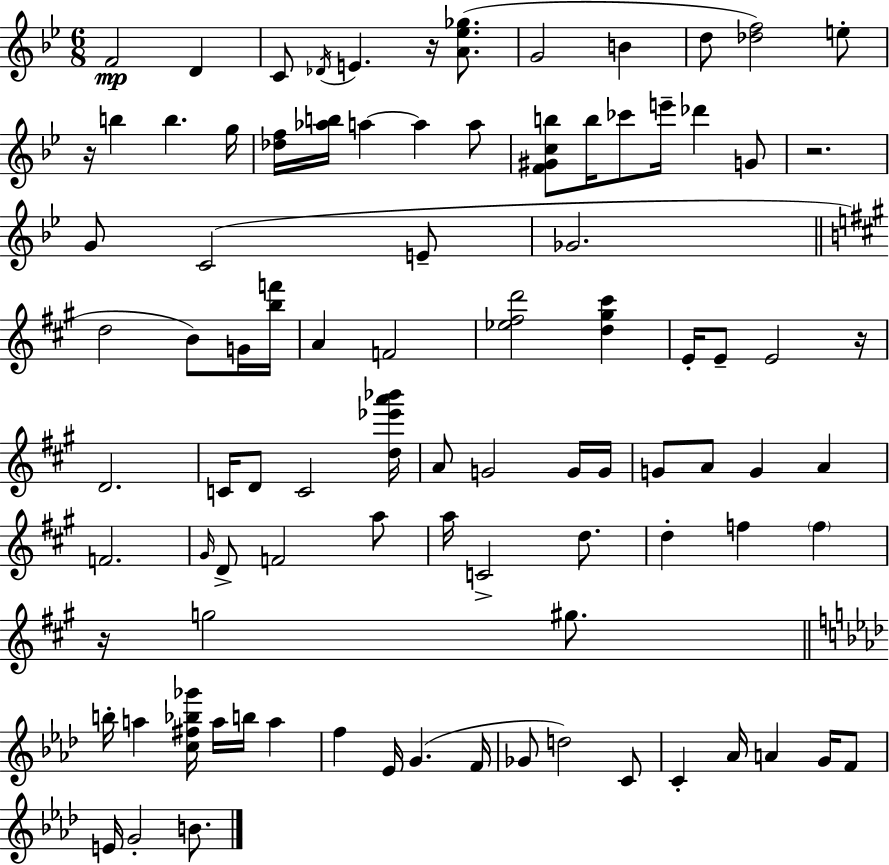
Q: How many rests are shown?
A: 5